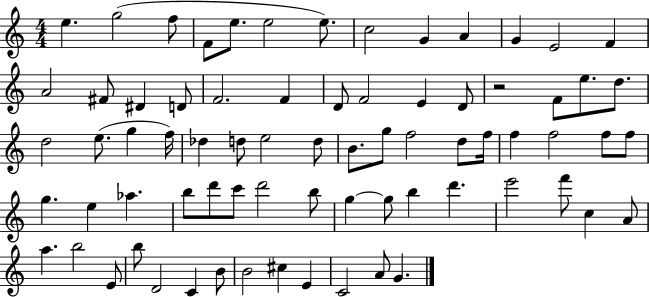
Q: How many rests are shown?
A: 1